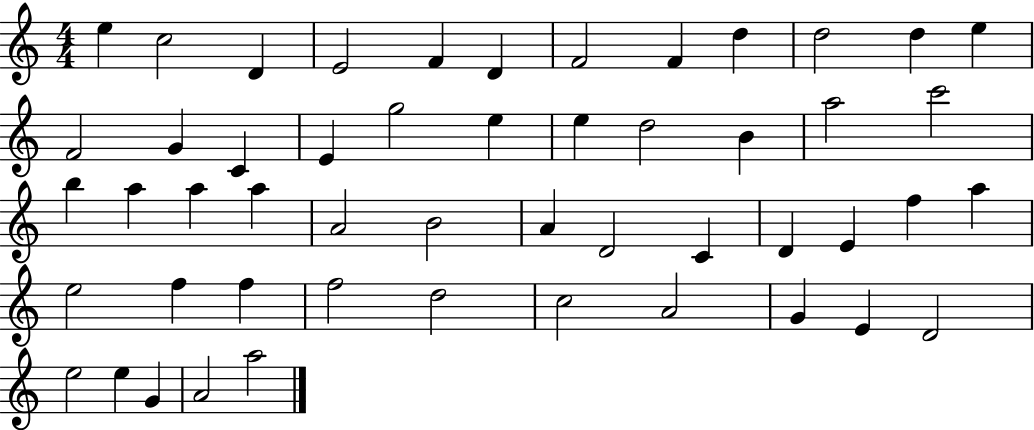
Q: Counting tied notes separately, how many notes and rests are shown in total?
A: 51